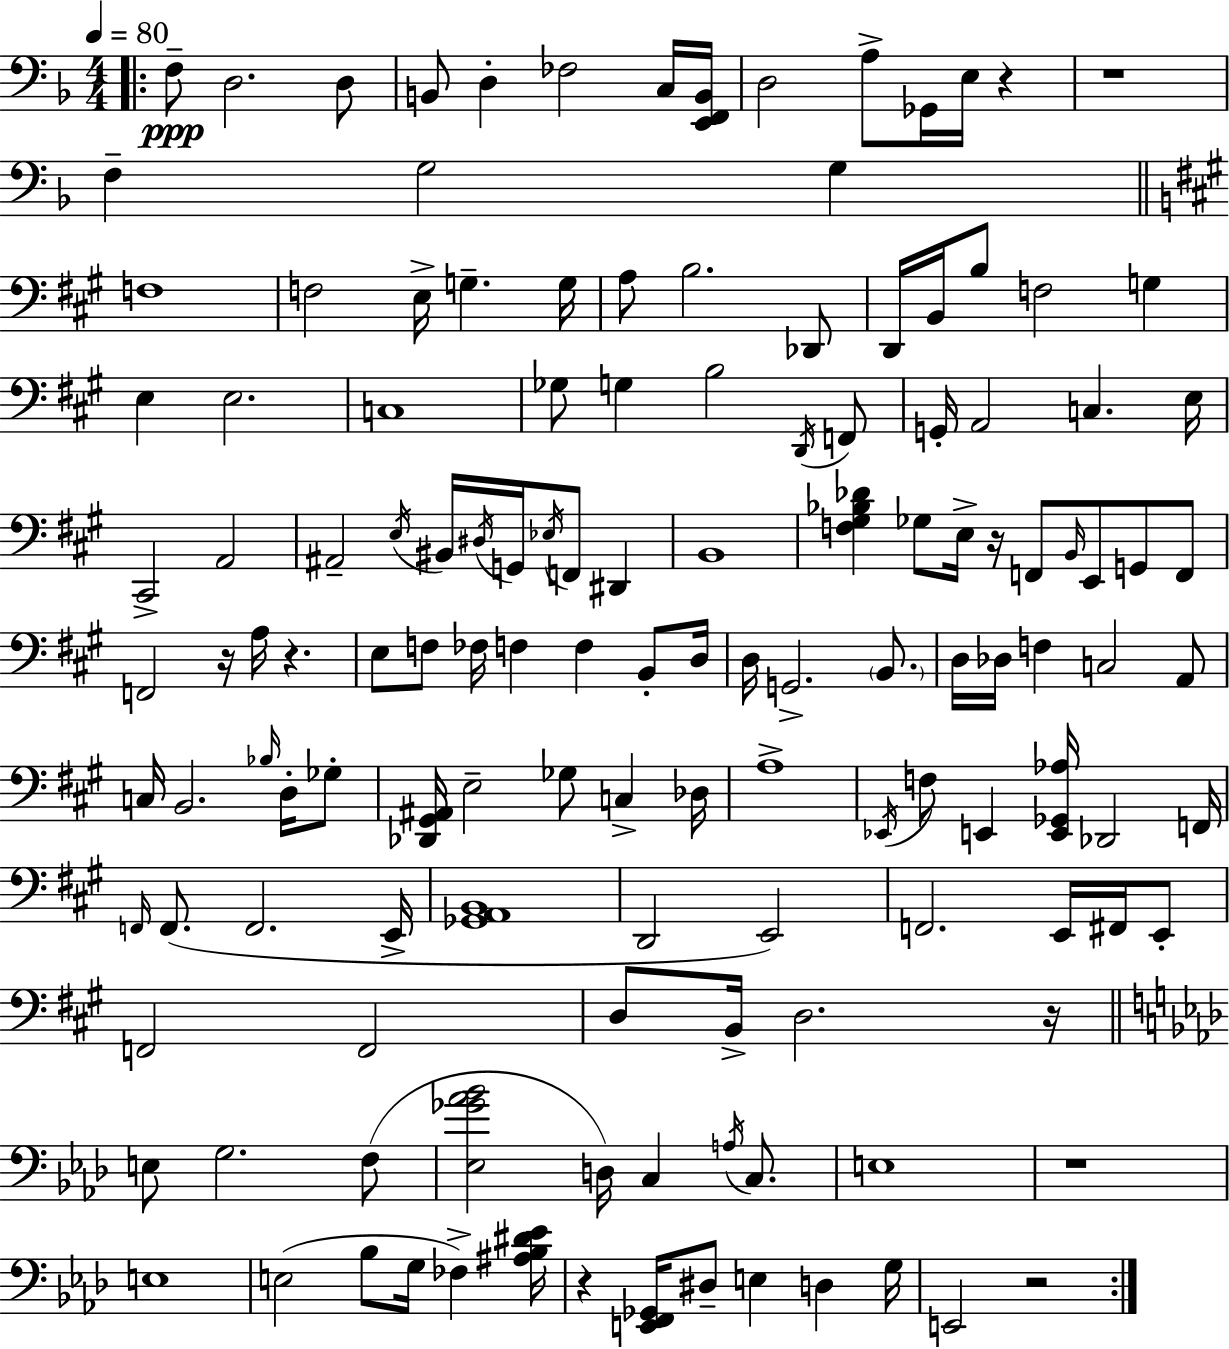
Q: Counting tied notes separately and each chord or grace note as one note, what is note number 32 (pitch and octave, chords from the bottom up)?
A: Gb3